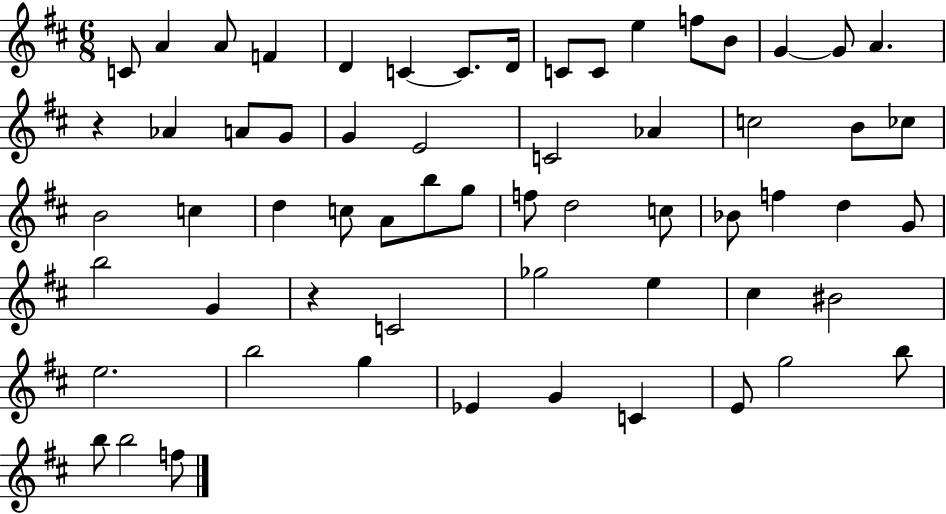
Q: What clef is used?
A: treble